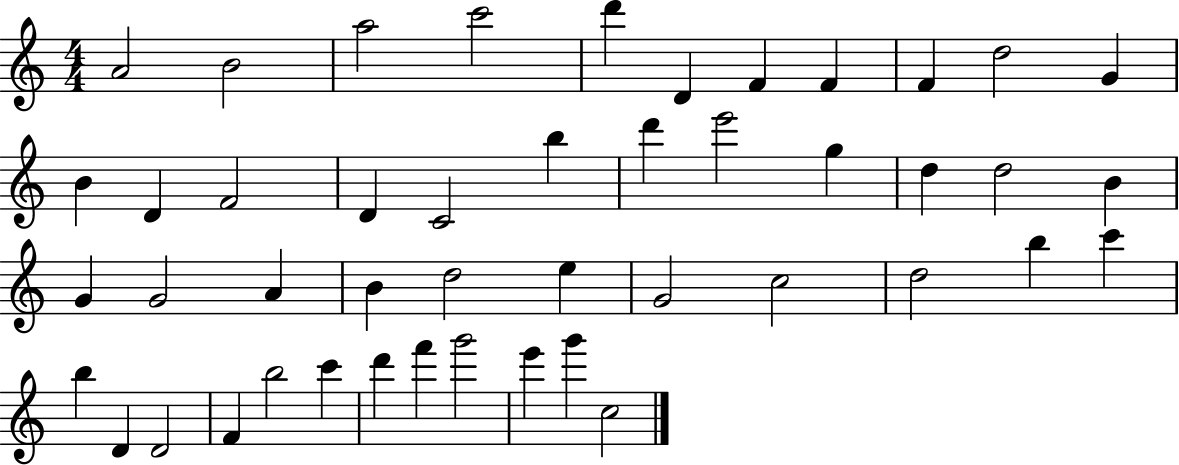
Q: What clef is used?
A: treble